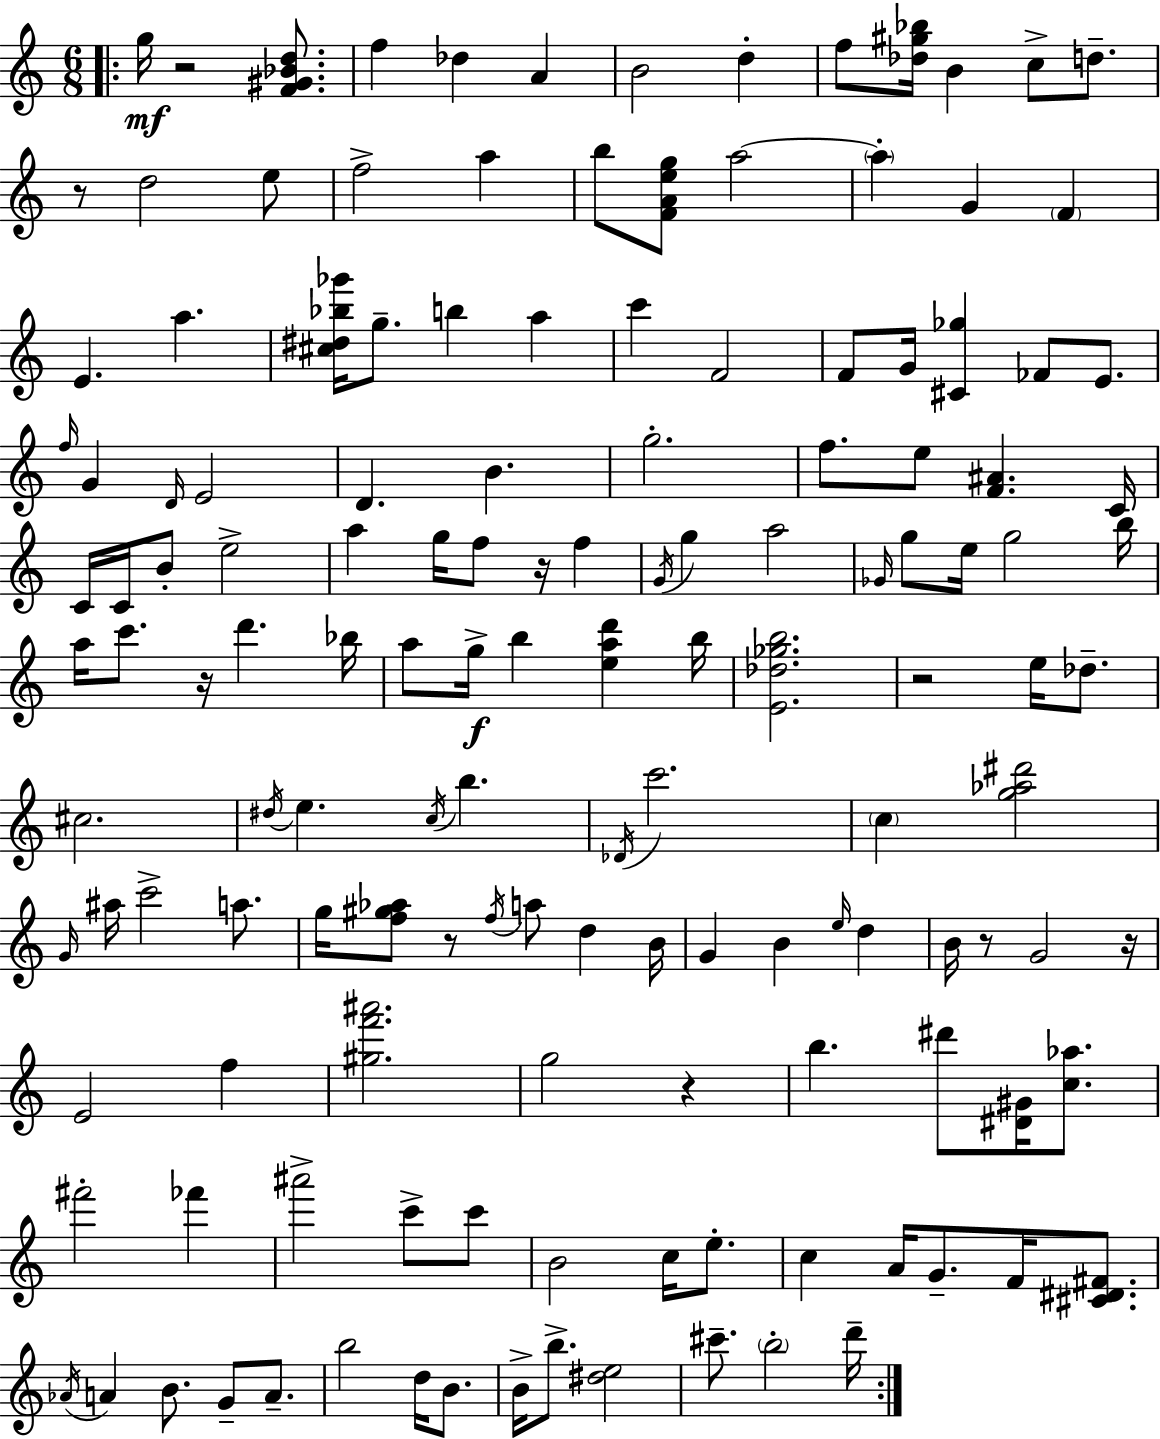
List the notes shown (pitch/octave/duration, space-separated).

G5/s R/h [F4,G#4,Bb4,D5]/e. F5/q Db5/q A4/q B4/h D5/q F5/e [Db5,G#5,Bb5]/s B4/q C5/e D5/e. R/e D5/h E5/e F5/h A5/q B5/e [F4,A4,E5,G5]/e A5/h A5/q G4/q F4/q E4/q. A5/q. [C#5,D#5,Bb5,Gb6]/s G5/e. B5/q A5/q C6/q F4/h F4/e G4/s [C#4,Gb5]/q Fb4/e E4/e. {F5/s} G4/q {D4/s} E4/h D4/q. B4/q. G5/h. F5/e. E5/e [F4,A#4]/q. C4/s C4/s C4/s B4/e E5/h A5/q G5/s F5/e R/s F5/q {G4/s} G5/q A5/h {Gb4/s} G5/e E5/s G5/h B5/s A5/s C6/e. R/s D6/q. Bb5/s A5/e G5/s B5/q [E5,A5,D6]/q B5/s [E4,Db5,Gb5,B5]/h. R/h E5/s Db5/e. C#5/h. {D#5/s} E5/q. {C5/s} B5/q. {Db4/s} C6/h. C5/q [G5,Ab5,D#6]/h {G4/s} A#5/s C6/h A5/e. G5/s [F5,G#5,Ab5]/e R/e {F5/s} A5/e D5/q B4/s G4/q B4/q {E5/s} D5/q B4/s R/e G4/h R/s E4/h F5/q [G#5,F6,A#6]/h. G5/h R/q B5/q. D#6/e [D#4,G#4]/s [C5,Ab5]/e. F#6/h Fb6/q A#6/h C6/e C6/e B4/h C5/s E5/e. C5/q A4/s G4/e. F4/s [C#4,D#4,F#4]/e. {Ab4/s} A4/q B4/e. G4/e A4/e. B5/h D5/s B4/e. B4/s B5/e. [D#5,E5]/h C#6/e. B5/h D6/s